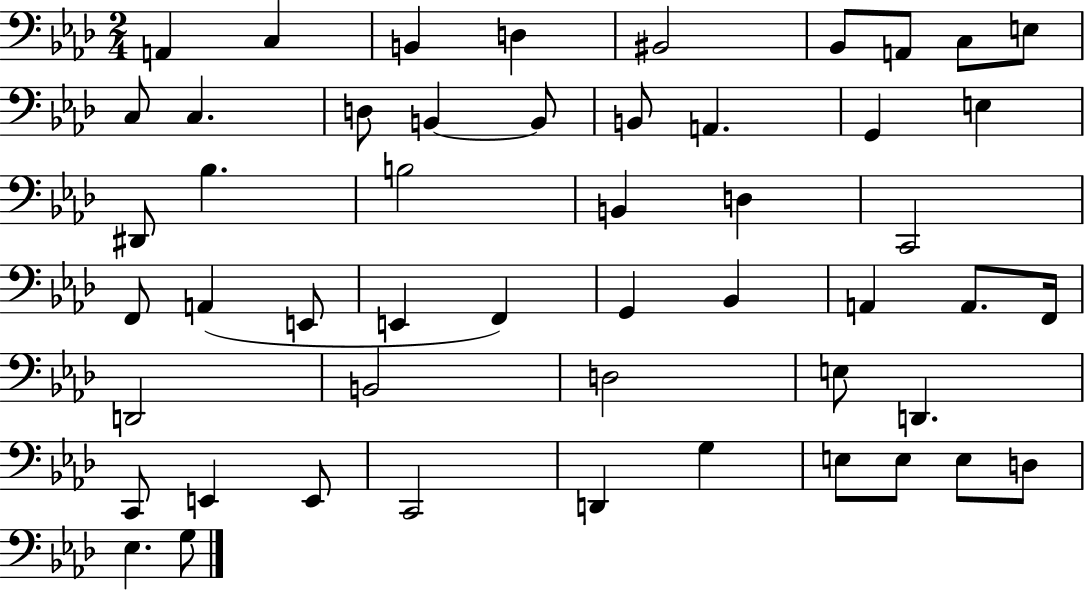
X:1
T:
M:2/4
L:1/8
K:Ab clef=bass
=A,,2 C,2 | =B,,2 =D,2 | ^B,,4 | B,, =A,, C, =E, |
C, C,3 | =D, =B,,2- =B,, | =B,, =A,,3 | G,,2 =E,2 |
^D,, B,3 | =B,4 | =B,,2 =D,2 | C,,4 |
F,, (=A,,2 =E,, | =E,,2 F,,2) | G,,2 B,,2 | =A,,2 =A,,3/2 F,,/2 |
=D,,4 | =B,,4 | =D,4 | =E, =D,,3 |
C,, =E,,2 =E,, | C,,4 | =D,,2 G,2 | =E, =E, =E, =D, |
E,3 G, |]